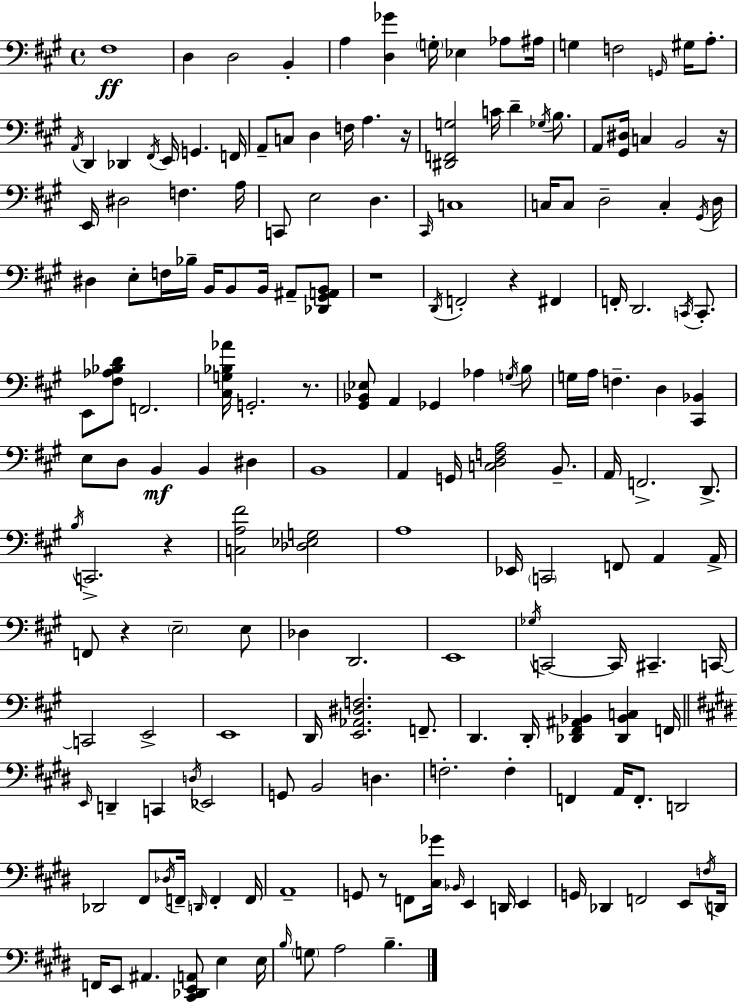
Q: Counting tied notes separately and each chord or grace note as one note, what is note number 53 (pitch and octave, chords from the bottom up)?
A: E3